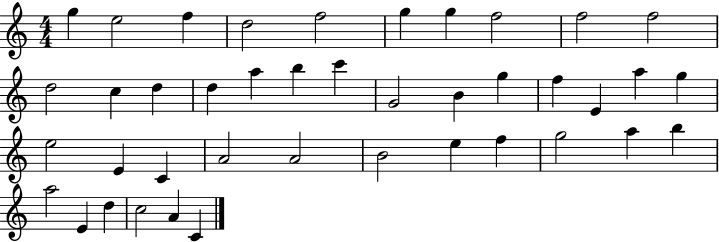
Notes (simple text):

G5/q E5/h F5/q D5/h F5/h G5/q G5/q F5/h F5/h F5/h D5/h C5/q D5/q D5/q A5/q B5/q C6/q G4/h B4/q G5/q F5/q E4/q A5/q G5/q E5/h E4/q C4/q A4/h A4/h B4/h E5/q F5/q G5/h A5/q B5/q A5/h E4/q D5/q C5/h A4/q C4/q